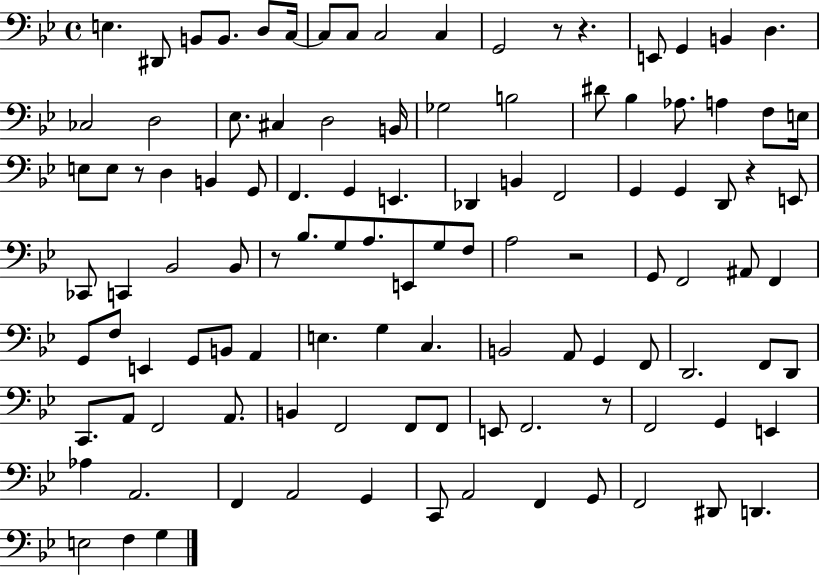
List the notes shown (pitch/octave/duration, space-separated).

E3/q. D#2/e B2/e B2/e. D3/e C3/s C3/e C3/e C3/h C3/q G2/h R/e R/q. E2/e G2/q B2/q D3/q. Cb3/h D3/h Eb3/e. C#3/q D3/h B2/s Gb3/h B3/h D#4/e Bb3/q Ab3/e. A3/q F3/e E3/s E3/e E3/e R/e D3/q B2/q G2/e F2/q. G2/q E2/q. Db2/q B2/q F2/h G2/q G2/q D2/e R/q E2/e Cb2/e C2/q Bb2/h Bb2/e R/e Bb3/e. G3/e A3/e. E2/e G3/e F3/e A3/h R/h G2/e F2/h A#2/e F2/q G2/e F3/e E2/q G2/e B2/e A2/q E3/q. G3/q C3/q. B2/h A2/e G2/q F2/e D2/h. F2/e D2/e C2/e. A2/e F2/h A2/e. B2/q F2/h F2/e F2/e E2/e F2/h. R/e F2/h G2/q E2/q Ab3/q A2/h. F2/q A2/h G2/q C2/e A2/h F2/q G2/e F2/h D#2/e D2/q. E3/h F3/q G3/q